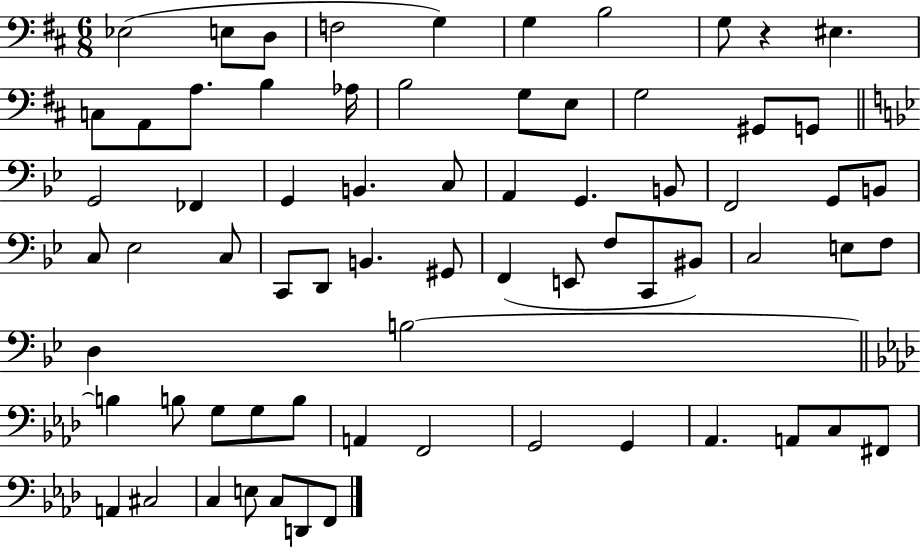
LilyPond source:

{
  \clef bass
  \numericTimeSignature
  \time 6/8
  \key d \major
  ees2( e8 d8 | f2 g4) | g4 b2 | g8 r4 eis4. | \break c8 a,8 a8. b4 aes16 | b2 g8 e8 | g2 gis,8 g,8 | \bar "||" \break \key bes \major g,2 fes,4 | g,4 b,4. c8 | a,4 g,4. b,8 | f,2 g,8 b,8 | \break c8 ees2 c8 | c,8 d,8 b,4. gis,8 | f,4( e,8 f8 c,8 bis,8) | c2 e8 f8 | \break d4 b2~ | \bar "||" \break \key aes \major b4 b8 g8 g8 b8 | a,4 f,2 | g,2 g,4 | aes,4. a,8 c8 fis,8 | \break a,4 cis2 | c4 e8 c8 d,8 f,8 | \bar "|."
}